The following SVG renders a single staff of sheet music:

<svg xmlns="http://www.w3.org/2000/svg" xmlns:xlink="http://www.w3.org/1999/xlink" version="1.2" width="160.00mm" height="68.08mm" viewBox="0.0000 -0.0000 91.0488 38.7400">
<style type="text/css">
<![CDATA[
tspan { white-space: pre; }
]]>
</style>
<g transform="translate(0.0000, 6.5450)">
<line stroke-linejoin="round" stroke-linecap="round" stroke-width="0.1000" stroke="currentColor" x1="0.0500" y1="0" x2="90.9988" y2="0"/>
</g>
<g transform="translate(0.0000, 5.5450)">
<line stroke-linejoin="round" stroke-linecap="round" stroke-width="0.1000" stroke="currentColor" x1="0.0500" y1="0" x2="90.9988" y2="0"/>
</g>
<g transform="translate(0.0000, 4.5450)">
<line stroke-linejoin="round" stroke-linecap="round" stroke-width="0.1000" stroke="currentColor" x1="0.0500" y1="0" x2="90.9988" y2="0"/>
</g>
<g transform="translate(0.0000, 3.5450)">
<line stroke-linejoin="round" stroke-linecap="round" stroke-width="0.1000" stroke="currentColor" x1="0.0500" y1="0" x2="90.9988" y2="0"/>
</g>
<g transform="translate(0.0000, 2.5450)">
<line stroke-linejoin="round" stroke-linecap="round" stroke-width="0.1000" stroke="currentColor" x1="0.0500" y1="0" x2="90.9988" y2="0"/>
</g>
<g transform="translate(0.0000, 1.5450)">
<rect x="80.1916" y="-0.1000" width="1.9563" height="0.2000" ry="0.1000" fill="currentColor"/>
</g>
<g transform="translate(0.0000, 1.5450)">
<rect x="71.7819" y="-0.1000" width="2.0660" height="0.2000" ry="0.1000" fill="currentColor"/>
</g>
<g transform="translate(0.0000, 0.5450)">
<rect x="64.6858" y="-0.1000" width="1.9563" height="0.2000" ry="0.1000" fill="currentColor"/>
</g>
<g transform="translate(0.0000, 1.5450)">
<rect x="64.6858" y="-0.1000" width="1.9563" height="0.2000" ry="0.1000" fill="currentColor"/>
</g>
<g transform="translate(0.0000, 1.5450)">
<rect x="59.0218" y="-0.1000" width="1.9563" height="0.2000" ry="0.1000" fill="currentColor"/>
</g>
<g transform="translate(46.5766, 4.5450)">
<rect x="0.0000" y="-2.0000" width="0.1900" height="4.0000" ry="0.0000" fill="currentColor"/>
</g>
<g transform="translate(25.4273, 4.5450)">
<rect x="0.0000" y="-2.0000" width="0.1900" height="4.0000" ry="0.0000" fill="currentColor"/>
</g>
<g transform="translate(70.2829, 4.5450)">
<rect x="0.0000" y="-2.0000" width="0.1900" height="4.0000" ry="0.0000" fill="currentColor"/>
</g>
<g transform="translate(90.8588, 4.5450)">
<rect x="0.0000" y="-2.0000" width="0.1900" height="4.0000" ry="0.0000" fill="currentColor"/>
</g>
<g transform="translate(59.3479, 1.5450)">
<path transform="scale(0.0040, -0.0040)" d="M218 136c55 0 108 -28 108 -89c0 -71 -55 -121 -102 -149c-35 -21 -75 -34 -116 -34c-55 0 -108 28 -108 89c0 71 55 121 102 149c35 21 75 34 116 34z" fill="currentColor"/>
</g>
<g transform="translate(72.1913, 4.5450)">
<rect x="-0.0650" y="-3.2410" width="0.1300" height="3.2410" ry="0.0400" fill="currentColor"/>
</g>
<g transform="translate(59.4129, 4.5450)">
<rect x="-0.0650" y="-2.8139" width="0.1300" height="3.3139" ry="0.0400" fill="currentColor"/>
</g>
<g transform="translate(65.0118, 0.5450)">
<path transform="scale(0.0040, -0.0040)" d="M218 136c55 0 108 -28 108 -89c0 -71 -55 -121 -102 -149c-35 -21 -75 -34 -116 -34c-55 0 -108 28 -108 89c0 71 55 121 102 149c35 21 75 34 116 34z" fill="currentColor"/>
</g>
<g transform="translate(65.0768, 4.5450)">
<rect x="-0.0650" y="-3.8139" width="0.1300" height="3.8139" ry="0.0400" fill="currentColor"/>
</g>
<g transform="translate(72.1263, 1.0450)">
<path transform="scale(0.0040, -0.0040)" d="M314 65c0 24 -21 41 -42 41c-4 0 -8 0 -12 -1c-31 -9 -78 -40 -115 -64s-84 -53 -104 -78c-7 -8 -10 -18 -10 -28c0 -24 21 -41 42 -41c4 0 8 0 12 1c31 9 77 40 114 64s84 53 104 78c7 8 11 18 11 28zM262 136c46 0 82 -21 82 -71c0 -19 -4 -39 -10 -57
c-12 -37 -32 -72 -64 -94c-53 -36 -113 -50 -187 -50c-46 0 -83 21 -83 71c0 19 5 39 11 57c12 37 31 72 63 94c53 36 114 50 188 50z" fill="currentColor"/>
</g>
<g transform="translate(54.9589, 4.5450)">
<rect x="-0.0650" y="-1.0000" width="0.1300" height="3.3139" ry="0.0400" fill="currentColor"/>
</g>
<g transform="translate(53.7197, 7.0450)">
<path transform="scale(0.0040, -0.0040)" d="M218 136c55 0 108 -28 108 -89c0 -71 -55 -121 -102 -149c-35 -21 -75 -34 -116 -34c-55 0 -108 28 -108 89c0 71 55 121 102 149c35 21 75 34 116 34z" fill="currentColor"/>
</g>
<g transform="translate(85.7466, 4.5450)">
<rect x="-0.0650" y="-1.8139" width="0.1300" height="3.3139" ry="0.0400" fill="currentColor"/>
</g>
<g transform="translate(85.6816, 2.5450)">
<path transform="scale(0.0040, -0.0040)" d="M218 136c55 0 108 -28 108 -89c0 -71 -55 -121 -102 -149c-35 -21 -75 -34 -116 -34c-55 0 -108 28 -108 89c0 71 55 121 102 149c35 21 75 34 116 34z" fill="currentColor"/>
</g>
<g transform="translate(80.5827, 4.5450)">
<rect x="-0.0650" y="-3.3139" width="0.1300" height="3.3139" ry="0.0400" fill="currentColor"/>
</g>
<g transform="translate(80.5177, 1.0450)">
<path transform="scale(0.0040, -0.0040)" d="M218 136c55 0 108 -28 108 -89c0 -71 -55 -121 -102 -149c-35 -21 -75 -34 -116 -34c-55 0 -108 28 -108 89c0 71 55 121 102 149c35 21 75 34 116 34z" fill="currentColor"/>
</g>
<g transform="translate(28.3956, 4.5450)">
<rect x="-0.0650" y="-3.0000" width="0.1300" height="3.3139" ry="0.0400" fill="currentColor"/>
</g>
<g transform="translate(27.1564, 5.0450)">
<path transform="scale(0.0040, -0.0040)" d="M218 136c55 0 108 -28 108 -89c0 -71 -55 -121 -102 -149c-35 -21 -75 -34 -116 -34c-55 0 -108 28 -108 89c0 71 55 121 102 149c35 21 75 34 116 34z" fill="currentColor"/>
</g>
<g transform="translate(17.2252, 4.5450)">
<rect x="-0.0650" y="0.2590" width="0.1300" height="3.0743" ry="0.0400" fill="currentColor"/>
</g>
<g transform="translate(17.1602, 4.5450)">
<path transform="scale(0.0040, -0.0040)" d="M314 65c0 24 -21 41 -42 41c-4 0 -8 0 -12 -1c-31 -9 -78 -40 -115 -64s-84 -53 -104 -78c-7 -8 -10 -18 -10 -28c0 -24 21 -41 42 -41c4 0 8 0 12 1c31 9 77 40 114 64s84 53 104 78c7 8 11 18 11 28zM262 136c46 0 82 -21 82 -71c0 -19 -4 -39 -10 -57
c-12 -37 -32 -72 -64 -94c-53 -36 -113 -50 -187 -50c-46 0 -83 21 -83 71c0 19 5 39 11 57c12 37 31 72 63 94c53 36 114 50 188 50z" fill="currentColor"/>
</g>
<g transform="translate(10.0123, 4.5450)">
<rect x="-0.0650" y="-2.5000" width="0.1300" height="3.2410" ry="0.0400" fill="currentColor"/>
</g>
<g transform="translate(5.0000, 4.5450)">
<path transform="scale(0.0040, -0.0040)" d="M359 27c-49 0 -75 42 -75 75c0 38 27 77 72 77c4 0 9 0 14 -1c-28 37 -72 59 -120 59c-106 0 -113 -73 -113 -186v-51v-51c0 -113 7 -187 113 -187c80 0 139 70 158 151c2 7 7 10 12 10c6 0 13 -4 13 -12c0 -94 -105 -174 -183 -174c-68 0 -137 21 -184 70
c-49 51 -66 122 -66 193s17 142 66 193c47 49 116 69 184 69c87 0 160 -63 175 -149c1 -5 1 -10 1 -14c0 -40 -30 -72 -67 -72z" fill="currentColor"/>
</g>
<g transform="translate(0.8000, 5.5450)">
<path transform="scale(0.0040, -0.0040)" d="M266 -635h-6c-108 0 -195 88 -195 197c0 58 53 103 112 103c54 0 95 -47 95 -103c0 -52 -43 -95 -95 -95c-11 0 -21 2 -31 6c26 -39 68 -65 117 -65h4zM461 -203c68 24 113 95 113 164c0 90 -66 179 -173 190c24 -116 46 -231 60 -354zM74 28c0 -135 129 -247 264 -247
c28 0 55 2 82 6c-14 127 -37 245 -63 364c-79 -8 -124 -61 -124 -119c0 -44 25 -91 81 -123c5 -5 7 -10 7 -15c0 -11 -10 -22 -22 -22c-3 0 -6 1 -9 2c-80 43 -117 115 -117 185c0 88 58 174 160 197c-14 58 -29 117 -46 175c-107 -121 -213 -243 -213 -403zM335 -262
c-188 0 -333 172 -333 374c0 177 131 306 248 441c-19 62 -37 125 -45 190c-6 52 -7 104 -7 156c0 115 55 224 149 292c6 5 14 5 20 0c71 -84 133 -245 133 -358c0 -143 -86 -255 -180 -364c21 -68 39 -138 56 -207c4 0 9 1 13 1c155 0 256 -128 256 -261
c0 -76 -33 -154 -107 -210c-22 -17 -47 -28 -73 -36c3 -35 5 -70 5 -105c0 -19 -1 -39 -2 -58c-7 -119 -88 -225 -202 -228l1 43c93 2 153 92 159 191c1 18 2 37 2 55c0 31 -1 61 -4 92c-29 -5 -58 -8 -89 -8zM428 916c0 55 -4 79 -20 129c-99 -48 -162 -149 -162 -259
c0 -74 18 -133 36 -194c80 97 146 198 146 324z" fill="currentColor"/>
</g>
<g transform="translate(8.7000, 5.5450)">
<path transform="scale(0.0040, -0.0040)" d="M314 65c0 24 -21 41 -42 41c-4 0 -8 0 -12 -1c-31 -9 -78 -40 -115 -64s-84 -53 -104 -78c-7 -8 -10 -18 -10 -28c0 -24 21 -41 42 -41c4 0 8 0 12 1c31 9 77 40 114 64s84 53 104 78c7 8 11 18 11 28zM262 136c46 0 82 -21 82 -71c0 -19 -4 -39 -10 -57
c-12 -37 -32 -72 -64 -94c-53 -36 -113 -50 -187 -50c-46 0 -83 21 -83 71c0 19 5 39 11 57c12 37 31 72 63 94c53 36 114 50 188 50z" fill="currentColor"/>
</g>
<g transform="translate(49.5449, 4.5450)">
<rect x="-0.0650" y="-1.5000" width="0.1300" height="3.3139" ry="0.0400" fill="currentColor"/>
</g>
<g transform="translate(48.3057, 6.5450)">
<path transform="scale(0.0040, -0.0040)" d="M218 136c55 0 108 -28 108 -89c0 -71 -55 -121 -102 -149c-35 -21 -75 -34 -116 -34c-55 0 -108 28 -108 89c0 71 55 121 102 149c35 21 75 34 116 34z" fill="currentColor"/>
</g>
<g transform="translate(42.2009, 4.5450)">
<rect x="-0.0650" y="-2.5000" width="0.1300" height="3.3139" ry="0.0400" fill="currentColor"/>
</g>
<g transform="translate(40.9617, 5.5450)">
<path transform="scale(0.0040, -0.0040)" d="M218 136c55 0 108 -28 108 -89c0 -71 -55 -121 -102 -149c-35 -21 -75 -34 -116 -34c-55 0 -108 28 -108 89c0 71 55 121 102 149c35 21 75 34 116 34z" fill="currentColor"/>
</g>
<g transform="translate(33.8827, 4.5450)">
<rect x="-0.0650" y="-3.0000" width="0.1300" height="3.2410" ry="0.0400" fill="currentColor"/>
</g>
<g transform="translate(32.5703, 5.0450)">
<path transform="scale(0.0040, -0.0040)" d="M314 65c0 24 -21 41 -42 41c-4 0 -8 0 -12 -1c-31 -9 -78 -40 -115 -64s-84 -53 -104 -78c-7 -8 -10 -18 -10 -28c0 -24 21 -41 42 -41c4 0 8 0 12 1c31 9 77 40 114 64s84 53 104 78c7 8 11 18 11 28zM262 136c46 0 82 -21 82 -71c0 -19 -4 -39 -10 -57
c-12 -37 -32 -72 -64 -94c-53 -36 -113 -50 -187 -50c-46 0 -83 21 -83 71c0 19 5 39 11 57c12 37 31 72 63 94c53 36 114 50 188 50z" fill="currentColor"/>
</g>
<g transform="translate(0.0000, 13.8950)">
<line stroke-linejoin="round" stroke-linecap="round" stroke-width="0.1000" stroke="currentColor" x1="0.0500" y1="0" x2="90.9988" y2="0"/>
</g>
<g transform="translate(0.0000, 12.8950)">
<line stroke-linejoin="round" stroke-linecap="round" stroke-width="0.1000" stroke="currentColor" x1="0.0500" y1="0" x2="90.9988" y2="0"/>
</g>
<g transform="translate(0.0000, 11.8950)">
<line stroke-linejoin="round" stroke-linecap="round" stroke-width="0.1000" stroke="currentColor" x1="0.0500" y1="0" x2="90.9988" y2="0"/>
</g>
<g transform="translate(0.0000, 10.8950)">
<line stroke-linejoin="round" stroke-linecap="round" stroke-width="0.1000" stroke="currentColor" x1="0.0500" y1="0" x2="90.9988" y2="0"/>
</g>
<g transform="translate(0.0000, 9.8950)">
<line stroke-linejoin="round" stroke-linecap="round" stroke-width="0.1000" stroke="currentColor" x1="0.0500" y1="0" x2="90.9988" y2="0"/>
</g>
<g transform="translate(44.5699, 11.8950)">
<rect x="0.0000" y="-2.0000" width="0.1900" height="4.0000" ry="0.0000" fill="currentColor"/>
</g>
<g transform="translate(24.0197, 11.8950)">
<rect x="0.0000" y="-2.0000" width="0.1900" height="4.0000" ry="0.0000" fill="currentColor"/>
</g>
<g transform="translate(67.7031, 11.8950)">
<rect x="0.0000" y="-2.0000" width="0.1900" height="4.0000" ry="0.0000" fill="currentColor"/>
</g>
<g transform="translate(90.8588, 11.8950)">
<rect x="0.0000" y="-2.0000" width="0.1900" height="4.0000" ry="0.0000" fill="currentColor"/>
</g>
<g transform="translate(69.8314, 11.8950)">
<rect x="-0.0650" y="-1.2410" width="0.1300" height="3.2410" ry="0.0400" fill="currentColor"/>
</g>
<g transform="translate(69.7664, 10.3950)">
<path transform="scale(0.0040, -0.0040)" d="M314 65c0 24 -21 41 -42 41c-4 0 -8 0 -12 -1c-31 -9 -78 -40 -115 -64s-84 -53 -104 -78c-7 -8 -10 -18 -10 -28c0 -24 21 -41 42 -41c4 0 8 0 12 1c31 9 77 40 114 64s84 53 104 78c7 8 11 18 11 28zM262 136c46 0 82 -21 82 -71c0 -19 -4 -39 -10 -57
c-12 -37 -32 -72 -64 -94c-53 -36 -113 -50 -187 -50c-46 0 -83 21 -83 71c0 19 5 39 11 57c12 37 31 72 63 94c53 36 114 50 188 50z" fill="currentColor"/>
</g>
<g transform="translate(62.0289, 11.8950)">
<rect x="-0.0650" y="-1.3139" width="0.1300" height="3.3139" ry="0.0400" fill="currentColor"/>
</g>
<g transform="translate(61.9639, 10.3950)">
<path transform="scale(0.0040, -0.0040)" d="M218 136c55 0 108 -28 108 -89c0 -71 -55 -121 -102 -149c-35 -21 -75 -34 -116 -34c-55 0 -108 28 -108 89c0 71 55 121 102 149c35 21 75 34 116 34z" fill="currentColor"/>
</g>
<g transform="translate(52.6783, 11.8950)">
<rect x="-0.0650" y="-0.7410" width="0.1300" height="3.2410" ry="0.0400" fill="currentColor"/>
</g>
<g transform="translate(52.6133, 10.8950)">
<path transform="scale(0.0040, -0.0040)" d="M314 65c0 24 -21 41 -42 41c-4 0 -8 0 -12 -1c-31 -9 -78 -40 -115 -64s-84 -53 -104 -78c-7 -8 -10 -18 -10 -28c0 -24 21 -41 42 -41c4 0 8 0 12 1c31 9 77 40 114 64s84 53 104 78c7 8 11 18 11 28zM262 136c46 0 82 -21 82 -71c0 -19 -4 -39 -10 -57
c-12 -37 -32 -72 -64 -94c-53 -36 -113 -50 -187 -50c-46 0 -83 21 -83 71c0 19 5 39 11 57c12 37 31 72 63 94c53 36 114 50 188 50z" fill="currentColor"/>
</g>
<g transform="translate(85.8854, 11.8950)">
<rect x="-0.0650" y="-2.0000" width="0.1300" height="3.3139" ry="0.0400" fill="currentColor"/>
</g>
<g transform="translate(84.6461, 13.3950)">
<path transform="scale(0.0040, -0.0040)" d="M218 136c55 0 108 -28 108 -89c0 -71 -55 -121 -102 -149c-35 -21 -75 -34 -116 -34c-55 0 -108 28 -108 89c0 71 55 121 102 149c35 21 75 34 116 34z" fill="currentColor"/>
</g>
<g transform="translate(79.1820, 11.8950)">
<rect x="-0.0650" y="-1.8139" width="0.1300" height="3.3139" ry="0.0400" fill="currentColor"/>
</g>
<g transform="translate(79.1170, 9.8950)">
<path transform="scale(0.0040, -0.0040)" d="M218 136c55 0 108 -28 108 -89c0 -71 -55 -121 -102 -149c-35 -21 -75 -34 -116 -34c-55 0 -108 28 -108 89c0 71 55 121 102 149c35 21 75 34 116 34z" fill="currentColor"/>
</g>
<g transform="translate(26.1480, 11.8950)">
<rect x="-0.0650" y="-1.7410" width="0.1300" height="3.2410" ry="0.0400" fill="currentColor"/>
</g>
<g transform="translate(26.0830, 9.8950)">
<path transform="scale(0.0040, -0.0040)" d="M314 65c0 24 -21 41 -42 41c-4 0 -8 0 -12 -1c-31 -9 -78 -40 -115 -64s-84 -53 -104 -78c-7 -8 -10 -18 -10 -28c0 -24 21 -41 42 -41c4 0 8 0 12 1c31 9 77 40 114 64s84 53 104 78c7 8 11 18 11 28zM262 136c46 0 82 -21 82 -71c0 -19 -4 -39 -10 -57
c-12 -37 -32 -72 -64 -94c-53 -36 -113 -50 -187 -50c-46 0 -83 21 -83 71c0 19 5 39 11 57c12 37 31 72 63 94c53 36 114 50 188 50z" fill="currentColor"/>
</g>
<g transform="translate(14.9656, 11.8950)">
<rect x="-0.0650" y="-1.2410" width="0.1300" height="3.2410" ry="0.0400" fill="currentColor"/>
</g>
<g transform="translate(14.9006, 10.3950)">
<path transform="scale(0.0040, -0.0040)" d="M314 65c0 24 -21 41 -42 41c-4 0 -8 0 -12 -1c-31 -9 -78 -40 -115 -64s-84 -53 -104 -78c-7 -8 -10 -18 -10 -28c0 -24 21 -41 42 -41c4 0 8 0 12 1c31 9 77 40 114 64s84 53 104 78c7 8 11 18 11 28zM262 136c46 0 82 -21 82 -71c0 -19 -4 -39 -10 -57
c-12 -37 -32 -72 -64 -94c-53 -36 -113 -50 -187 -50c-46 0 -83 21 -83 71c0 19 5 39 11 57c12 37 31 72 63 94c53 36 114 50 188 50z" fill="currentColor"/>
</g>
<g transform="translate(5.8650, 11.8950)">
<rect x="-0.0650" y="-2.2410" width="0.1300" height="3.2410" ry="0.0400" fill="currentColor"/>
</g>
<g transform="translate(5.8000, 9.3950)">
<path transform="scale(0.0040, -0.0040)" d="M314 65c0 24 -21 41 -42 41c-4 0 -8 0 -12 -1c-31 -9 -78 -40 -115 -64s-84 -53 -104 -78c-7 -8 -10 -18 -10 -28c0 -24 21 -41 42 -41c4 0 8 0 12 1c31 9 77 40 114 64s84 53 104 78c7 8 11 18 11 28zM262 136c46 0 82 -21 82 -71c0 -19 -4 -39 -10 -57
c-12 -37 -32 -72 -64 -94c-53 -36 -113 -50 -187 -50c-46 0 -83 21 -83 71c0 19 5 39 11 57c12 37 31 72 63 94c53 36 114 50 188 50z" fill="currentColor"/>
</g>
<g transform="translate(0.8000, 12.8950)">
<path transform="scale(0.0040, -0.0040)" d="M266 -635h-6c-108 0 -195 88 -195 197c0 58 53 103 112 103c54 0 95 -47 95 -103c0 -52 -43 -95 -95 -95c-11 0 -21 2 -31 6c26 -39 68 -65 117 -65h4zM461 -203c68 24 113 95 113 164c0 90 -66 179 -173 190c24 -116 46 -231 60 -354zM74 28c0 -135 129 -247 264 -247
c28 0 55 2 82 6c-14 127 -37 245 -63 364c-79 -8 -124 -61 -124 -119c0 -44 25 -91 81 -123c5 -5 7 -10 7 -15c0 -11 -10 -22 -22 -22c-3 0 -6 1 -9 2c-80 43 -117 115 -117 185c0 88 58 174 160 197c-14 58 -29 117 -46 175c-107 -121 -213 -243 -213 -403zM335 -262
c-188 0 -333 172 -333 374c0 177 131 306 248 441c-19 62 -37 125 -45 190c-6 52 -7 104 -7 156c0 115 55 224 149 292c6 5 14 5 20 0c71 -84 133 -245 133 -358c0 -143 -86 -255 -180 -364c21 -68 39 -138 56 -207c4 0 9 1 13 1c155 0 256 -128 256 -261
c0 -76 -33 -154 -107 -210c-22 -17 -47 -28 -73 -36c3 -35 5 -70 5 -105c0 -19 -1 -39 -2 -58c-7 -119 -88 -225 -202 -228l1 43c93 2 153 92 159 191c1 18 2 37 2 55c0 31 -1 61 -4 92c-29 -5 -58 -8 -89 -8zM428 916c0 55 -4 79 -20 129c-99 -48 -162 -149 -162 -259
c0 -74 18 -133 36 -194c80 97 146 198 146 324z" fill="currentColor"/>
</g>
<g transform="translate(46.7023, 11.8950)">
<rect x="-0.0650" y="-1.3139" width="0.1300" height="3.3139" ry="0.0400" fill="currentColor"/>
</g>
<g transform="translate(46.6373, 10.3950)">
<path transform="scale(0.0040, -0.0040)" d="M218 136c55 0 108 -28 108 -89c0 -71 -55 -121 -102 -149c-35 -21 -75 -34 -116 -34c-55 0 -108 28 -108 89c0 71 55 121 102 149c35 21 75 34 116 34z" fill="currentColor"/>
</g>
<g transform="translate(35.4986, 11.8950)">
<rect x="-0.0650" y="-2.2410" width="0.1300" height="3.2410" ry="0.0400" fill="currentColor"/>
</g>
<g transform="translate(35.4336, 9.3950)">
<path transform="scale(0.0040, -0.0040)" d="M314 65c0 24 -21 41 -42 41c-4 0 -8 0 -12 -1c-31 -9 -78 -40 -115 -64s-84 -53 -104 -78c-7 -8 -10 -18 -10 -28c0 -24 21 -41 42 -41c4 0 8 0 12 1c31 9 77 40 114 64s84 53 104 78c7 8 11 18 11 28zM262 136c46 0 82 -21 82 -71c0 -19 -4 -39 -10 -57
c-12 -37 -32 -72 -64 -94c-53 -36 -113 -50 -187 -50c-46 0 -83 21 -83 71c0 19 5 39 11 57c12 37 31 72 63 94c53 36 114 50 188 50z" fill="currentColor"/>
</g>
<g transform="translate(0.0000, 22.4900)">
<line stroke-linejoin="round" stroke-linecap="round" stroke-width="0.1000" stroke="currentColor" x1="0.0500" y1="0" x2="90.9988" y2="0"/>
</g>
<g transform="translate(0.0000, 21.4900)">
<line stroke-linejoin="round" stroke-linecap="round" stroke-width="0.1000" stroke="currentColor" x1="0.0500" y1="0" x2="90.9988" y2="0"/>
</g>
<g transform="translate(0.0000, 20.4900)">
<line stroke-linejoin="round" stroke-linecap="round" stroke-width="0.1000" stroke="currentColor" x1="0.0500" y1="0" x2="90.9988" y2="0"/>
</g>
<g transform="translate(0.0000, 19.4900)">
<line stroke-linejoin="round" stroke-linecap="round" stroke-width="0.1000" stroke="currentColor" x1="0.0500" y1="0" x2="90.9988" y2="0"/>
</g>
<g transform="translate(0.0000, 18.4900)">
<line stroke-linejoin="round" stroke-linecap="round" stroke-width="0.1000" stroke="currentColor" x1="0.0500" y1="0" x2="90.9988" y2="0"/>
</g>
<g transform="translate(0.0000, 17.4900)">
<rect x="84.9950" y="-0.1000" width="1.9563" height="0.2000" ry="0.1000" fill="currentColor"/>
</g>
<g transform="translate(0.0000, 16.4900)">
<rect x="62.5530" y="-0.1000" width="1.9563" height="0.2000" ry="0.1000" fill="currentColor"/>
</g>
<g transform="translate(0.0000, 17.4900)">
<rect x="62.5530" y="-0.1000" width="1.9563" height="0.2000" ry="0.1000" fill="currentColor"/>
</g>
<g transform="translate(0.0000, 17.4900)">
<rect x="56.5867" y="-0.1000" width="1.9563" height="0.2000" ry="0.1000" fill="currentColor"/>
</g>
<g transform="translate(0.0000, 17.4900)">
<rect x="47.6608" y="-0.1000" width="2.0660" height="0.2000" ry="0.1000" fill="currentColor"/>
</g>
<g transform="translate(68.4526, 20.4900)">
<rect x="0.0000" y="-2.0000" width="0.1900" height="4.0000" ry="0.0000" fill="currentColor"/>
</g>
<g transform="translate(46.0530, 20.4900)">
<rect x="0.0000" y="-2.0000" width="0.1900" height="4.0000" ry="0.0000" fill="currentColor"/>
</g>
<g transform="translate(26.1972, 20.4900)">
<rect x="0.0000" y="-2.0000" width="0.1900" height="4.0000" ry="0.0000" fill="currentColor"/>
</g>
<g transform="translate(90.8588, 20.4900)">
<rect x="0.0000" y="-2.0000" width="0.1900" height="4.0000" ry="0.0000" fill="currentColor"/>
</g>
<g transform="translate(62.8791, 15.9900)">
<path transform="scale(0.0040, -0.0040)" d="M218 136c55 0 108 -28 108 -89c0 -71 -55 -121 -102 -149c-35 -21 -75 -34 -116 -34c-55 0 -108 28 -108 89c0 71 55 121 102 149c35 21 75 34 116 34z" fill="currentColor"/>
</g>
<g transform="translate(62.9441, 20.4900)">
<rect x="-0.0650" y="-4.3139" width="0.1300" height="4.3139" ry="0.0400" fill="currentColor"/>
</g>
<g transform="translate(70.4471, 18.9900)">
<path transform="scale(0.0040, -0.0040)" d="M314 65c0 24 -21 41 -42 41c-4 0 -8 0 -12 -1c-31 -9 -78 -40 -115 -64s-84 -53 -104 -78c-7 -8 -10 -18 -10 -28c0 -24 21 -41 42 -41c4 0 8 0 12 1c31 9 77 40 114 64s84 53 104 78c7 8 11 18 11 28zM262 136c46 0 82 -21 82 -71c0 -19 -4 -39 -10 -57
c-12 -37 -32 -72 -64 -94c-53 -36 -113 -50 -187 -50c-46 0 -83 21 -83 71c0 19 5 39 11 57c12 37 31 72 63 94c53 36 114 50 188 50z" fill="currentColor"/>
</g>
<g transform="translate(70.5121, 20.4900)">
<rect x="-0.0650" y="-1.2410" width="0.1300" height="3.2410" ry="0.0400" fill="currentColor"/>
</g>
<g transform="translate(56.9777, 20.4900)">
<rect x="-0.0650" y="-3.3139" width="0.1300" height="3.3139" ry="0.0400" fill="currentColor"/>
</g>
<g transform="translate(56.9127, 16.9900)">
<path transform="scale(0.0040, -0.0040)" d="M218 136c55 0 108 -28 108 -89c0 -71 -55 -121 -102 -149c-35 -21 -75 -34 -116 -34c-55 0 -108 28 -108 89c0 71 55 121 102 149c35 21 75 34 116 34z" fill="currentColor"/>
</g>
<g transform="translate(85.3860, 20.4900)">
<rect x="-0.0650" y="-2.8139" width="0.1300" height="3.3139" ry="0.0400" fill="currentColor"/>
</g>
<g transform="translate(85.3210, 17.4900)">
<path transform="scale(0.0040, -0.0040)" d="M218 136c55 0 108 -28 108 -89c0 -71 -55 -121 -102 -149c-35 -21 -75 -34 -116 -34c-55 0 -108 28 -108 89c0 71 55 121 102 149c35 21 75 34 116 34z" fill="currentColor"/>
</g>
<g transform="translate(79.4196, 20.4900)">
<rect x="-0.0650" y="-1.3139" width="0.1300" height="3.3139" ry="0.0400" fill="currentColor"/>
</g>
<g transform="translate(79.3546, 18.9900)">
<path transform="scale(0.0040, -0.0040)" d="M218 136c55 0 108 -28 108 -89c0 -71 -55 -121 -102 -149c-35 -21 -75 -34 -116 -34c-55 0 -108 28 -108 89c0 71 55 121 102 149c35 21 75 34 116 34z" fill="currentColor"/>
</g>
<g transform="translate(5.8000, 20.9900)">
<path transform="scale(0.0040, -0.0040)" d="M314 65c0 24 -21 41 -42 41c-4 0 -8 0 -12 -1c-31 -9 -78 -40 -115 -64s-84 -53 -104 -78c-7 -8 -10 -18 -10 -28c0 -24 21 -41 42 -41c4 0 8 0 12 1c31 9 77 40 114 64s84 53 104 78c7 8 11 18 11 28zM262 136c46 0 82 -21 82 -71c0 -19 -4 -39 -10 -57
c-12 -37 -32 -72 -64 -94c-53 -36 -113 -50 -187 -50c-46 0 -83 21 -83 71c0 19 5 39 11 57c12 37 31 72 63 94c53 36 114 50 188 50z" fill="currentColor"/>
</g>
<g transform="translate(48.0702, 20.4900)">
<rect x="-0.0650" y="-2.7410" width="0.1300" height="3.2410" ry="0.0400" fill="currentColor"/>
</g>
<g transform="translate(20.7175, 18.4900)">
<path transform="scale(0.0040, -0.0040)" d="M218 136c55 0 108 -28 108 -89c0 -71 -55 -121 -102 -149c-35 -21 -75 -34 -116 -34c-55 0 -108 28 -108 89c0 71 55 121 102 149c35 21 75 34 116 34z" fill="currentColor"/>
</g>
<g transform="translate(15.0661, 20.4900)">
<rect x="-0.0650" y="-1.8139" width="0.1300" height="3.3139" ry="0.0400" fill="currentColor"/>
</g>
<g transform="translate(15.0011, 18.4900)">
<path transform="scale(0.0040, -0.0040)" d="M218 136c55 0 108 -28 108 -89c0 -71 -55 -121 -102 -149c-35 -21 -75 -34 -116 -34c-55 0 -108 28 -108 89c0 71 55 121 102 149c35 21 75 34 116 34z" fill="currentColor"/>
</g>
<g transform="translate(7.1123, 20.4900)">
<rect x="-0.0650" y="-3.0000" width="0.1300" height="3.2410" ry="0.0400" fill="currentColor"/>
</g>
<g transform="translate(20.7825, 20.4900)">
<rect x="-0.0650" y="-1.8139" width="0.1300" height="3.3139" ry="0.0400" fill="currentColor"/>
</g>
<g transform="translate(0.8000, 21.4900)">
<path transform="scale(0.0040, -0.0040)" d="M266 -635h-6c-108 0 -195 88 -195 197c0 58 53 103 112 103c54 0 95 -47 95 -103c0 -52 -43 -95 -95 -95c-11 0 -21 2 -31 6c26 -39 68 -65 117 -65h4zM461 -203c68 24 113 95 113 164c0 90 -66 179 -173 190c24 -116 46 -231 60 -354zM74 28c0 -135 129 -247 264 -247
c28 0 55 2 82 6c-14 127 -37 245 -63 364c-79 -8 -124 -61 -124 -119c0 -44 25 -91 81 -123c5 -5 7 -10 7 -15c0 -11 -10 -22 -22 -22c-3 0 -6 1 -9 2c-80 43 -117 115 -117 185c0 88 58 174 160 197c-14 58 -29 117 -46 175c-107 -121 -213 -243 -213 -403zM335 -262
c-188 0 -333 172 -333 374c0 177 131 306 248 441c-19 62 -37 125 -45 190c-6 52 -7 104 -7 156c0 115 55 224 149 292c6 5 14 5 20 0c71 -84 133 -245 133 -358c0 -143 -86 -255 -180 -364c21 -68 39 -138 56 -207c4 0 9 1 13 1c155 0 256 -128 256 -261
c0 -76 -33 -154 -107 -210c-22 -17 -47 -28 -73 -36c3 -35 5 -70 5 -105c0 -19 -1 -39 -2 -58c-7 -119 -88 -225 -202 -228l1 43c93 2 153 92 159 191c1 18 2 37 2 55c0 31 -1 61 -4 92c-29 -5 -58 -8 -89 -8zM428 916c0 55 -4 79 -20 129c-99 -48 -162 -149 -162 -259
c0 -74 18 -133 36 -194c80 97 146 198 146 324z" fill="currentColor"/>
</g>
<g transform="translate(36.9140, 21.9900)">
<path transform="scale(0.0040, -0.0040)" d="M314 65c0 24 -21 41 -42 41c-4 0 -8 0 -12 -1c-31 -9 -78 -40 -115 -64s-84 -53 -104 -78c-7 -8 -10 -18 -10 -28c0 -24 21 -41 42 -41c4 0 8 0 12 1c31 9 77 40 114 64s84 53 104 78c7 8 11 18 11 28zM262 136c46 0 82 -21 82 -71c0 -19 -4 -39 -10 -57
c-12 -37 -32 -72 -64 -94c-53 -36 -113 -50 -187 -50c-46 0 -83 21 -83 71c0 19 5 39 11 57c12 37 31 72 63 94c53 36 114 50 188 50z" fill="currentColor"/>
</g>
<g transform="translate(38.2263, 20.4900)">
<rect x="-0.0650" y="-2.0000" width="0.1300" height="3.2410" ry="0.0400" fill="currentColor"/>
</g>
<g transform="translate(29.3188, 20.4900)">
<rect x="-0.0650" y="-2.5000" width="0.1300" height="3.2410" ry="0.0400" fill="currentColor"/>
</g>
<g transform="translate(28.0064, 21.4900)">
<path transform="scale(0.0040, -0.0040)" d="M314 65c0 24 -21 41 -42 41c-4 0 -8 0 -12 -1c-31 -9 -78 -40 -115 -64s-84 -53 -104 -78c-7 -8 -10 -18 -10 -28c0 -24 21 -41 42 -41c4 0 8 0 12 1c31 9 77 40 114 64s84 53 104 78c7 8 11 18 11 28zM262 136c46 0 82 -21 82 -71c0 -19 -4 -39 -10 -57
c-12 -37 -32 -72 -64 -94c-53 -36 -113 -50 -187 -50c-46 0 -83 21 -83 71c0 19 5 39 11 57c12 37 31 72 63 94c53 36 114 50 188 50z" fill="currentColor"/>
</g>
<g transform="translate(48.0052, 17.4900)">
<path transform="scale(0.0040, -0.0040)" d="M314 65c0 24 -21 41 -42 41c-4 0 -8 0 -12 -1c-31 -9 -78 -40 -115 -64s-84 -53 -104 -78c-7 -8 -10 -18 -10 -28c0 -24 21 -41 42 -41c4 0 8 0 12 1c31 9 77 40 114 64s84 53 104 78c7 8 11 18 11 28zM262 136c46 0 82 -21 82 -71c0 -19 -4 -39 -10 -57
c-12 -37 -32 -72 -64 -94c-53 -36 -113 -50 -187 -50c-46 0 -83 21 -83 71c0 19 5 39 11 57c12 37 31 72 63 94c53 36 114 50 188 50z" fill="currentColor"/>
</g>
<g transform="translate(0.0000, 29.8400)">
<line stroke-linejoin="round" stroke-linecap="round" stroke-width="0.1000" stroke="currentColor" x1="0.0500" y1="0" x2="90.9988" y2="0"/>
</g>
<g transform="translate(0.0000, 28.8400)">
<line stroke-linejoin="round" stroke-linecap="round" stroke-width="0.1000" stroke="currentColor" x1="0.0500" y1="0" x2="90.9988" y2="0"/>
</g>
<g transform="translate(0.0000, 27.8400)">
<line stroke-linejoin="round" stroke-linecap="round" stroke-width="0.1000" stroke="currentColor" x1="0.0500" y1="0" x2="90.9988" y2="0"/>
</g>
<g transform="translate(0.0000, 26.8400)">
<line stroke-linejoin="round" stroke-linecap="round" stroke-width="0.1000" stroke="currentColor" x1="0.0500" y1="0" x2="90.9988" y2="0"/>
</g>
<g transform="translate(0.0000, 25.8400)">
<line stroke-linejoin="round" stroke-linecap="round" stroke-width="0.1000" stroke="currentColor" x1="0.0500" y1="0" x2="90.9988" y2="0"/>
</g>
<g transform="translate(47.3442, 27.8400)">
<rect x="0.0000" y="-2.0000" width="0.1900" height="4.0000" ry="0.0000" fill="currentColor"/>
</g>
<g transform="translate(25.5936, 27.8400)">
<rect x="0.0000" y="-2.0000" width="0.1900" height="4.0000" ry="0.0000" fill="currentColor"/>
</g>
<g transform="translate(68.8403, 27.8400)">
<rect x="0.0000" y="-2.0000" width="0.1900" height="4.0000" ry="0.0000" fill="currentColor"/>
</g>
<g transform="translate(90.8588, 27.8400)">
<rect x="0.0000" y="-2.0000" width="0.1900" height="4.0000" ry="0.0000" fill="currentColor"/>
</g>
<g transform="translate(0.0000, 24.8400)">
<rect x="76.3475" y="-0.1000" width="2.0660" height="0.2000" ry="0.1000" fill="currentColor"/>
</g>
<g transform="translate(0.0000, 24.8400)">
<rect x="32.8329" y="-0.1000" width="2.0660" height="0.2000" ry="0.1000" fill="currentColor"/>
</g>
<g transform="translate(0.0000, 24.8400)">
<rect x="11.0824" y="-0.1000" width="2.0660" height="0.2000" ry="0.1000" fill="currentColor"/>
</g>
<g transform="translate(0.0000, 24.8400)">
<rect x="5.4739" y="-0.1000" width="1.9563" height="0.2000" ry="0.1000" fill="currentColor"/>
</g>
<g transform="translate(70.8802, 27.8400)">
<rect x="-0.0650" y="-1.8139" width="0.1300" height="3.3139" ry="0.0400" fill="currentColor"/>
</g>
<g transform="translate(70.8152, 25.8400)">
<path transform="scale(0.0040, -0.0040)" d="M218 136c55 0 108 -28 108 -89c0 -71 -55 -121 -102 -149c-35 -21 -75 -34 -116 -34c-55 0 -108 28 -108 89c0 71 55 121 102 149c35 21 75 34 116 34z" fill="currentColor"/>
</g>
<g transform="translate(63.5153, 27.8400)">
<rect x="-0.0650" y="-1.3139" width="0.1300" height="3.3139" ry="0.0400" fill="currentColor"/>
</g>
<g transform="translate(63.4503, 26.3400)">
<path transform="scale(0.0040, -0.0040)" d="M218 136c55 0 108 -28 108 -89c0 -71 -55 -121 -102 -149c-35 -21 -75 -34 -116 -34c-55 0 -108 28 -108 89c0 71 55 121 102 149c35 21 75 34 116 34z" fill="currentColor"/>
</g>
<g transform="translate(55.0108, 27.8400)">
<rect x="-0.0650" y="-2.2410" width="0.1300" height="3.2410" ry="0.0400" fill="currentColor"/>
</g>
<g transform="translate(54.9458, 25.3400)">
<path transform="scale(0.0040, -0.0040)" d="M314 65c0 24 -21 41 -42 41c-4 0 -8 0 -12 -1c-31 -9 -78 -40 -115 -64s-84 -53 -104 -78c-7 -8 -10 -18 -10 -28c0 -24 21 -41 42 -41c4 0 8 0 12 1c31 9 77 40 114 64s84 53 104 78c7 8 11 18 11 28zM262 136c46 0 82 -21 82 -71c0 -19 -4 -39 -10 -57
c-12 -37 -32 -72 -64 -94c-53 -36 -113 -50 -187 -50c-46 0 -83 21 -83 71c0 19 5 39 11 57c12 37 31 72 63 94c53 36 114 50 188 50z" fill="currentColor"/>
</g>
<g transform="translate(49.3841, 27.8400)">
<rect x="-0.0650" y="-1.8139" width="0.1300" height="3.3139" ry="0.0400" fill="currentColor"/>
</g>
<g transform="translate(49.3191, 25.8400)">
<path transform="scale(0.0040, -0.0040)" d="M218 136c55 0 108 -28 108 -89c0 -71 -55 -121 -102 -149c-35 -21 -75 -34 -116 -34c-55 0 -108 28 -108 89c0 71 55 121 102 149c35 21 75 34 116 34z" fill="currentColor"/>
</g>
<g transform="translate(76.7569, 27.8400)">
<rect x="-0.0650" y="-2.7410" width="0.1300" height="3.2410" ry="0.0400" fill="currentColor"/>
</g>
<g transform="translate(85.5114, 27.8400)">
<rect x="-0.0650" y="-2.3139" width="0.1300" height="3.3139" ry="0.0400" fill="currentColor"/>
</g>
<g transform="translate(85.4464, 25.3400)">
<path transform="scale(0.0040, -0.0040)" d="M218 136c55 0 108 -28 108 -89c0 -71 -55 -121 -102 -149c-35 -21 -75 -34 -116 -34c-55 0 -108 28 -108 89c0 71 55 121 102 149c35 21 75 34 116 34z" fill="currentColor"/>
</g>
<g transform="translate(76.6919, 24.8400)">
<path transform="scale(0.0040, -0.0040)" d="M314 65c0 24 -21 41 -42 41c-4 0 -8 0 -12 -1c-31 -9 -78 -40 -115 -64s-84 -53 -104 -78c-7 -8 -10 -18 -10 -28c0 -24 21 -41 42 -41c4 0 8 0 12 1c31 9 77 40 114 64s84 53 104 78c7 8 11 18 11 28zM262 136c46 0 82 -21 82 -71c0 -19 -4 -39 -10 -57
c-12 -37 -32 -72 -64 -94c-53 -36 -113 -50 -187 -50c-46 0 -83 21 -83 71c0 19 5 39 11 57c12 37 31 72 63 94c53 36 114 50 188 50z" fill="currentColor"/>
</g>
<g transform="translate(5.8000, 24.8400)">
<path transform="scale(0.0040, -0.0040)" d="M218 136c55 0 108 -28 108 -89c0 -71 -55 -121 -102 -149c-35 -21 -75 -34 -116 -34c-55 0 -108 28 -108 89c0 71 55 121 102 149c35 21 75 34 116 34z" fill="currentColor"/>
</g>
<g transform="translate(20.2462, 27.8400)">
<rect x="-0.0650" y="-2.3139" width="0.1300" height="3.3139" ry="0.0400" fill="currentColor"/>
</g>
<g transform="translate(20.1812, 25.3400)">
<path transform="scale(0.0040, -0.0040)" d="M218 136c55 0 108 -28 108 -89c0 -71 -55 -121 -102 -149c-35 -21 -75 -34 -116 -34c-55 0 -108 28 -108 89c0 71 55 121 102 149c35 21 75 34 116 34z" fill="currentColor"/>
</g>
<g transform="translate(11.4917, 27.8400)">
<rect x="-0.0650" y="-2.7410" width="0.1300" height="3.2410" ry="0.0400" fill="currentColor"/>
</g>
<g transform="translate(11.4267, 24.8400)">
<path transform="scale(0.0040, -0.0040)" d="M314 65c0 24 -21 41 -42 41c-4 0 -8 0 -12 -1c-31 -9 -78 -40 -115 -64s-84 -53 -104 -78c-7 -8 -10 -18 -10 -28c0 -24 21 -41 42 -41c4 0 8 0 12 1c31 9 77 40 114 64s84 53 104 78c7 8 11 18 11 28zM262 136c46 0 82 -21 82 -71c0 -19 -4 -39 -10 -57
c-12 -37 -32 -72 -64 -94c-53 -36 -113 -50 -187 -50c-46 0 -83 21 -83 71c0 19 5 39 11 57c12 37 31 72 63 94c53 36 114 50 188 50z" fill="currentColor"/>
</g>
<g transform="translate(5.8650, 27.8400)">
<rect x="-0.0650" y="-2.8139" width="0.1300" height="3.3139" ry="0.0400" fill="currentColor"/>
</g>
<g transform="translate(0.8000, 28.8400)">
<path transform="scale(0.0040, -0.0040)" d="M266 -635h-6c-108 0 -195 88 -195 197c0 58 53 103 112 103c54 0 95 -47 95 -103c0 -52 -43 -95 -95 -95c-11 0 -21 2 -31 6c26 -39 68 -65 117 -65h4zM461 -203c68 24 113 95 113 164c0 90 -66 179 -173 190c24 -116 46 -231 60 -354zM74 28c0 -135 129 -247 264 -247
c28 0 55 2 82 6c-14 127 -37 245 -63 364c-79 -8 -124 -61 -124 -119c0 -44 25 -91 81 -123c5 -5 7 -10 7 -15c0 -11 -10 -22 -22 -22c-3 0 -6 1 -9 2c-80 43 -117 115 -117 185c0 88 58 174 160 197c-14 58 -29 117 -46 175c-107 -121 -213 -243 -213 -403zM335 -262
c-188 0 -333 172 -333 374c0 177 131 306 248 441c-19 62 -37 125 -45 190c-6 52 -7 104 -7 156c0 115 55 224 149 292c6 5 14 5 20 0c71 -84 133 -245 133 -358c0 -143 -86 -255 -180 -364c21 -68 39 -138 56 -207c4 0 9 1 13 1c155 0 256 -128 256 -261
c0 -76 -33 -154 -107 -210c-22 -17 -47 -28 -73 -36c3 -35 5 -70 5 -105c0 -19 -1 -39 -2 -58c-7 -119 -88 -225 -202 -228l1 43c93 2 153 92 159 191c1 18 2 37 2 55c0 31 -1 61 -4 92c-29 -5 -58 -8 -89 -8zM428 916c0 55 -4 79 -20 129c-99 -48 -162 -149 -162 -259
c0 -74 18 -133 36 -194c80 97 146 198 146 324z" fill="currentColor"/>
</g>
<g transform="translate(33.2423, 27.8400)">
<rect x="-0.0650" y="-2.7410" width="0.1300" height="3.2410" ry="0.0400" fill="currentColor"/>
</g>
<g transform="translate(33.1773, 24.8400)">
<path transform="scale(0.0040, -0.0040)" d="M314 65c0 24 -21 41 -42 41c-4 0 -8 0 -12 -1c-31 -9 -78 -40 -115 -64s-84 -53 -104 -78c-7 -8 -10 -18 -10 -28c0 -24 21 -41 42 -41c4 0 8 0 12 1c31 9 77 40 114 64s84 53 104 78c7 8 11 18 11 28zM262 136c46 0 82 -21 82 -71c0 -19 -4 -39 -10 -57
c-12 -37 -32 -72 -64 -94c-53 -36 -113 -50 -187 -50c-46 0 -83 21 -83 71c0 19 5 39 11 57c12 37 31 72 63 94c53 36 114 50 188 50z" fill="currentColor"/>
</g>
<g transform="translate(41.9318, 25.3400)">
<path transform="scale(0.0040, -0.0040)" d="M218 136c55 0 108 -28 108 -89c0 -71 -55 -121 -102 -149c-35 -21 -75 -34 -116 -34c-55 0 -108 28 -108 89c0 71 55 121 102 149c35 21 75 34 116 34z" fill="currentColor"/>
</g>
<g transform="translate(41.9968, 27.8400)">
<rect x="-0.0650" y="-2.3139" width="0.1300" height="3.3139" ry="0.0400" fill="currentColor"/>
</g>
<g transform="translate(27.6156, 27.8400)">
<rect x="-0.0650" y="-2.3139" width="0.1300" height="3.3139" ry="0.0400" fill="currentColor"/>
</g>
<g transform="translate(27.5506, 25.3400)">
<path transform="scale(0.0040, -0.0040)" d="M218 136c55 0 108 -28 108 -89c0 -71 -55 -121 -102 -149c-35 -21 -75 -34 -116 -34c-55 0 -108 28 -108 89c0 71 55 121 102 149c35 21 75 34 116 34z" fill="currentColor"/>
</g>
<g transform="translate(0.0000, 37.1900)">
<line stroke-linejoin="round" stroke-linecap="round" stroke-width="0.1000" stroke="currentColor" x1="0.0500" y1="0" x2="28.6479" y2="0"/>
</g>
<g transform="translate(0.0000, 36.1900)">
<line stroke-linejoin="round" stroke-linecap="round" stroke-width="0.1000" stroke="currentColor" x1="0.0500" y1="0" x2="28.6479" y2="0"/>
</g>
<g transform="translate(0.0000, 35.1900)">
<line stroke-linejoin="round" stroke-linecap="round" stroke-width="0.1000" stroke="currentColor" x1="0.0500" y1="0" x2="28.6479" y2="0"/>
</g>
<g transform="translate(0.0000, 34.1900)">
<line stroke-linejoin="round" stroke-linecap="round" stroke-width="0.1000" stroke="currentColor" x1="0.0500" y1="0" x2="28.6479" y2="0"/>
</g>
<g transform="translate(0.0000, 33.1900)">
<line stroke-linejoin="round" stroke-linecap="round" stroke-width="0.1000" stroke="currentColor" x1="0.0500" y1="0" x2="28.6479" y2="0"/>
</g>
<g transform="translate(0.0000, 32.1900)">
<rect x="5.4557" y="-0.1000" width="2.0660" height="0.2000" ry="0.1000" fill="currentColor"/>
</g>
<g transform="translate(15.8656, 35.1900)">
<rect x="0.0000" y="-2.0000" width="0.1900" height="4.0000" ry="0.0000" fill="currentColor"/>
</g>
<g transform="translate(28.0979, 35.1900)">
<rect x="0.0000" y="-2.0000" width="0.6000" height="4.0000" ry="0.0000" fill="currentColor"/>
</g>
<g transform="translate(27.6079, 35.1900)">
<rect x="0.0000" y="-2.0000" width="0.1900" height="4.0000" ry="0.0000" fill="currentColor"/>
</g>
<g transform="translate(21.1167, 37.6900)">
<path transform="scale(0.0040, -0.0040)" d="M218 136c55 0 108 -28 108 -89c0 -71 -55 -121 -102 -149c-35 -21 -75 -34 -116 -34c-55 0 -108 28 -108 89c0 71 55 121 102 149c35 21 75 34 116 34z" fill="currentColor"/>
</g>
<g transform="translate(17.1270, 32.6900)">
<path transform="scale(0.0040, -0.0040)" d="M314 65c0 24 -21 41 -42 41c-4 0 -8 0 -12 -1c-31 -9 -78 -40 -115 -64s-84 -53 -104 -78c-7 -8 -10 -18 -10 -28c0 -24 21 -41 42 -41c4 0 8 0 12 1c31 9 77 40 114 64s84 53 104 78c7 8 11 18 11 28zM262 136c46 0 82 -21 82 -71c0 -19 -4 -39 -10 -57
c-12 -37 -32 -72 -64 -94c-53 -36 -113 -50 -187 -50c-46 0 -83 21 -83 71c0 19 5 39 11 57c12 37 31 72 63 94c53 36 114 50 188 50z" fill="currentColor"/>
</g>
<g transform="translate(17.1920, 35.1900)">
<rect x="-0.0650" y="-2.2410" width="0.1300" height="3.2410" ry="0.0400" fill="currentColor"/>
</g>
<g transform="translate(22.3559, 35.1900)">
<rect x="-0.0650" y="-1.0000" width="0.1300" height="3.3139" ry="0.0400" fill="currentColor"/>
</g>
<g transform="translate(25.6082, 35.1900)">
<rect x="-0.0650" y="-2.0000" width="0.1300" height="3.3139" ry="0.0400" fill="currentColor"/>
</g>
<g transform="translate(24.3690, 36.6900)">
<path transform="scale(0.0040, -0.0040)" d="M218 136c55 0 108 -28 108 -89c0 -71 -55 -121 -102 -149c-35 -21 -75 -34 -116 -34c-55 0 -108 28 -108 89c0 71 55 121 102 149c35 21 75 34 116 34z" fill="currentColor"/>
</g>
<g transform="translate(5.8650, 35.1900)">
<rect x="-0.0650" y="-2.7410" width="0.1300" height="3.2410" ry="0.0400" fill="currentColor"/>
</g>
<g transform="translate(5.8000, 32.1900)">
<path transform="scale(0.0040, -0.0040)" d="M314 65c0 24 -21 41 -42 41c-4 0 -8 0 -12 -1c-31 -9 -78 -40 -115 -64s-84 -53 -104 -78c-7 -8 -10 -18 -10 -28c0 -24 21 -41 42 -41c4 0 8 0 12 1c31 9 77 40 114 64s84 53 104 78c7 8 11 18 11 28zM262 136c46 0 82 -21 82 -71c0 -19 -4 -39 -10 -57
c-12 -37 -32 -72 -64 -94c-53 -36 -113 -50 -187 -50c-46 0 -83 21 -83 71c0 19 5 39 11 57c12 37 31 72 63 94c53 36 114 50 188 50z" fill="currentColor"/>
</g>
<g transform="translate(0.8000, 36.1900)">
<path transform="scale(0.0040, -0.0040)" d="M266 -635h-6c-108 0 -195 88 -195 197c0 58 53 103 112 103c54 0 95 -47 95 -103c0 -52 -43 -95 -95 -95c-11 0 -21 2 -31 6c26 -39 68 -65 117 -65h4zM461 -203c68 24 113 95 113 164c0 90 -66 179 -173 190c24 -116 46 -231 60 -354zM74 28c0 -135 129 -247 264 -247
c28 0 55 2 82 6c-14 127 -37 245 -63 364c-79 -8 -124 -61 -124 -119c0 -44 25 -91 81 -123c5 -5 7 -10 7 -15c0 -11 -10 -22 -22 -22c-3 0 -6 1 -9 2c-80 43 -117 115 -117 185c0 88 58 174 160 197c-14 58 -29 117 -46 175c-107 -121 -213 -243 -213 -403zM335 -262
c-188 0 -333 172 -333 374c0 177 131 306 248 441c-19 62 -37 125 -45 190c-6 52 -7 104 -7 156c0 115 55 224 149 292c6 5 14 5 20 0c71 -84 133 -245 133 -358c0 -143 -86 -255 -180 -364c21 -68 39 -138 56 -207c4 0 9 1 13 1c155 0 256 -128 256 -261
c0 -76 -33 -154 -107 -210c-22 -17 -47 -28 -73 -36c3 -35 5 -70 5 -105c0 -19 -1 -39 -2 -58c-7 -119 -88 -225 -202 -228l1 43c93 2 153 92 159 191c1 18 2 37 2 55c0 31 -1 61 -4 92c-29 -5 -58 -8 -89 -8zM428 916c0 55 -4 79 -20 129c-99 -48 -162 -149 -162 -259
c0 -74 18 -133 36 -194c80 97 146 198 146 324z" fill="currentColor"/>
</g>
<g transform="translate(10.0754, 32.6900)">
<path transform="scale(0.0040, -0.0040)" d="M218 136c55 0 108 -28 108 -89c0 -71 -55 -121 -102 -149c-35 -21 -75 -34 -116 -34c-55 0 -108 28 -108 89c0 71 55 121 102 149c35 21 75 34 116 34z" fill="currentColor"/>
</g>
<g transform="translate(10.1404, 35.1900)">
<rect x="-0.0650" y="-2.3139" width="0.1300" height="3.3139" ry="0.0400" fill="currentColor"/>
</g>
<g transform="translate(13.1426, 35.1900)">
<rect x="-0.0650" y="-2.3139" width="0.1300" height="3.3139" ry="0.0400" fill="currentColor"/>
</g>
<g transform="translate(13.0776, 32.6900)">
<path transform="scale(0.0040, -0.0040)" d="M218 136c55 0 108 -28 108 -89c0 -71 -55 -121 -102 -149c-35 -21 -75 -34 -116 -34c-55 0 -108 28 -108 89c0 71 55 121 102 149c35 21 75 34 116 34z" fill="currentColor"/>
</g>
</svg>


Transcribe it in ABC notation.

X:1
T:
M:C
L:1/8
K:C
G4 B4 | A2 A4 G2 | E2 D2 a2 c'2 | b4 b2 f2 |
g4 e4 | f4 g4 | e2 d4 e2 | e4 f2 F2 |
A4 f2 f2 | G4 F4 | a4 b2 d'2 | e4 e2 a2 |
a2 a4 g2 | g2 a4 g2 | f2 g4 e2 | f2 a4 g2 |
a4 g2 g2 | g4 D2 F2 |]